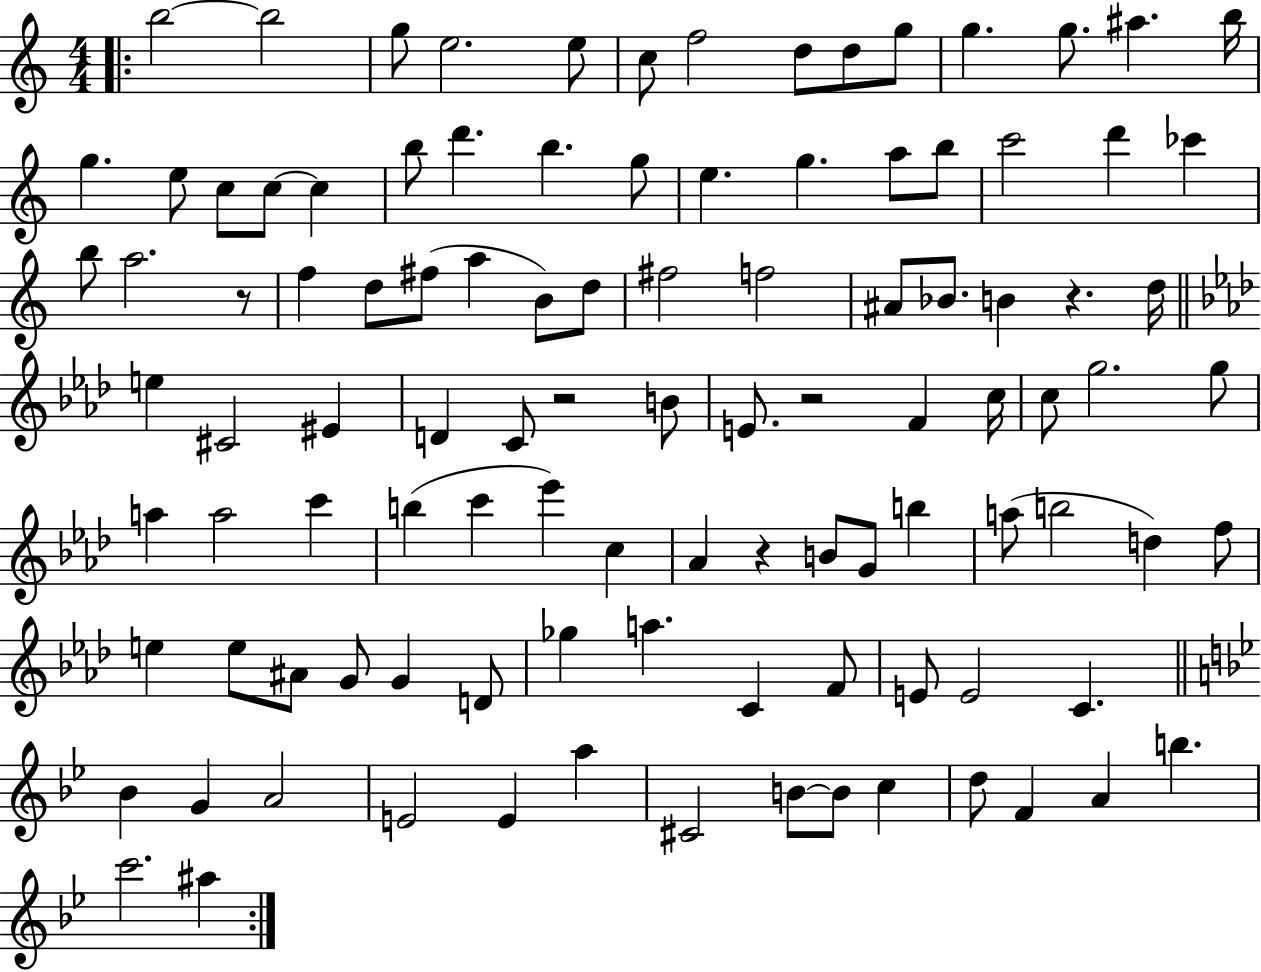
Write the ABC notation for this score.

X:1
T:
M:4/4
L:1/8
K:C
|: b4- b4 | g e6 e | c f4 d d g | g3 g3/2 ^a3 b/2 |
g3 e c c- c2 | b d'3 b3 g | e3 g3 a b | c'4 d'2 _c'2 |
b a6 z | f2 d (^f a2 B) d | ^f4 =f4 | ^A _B3/2 =B2 z3 d/2 ||
K:Fm
=e2 ^C4 ^E2 | =D2 C z4 =B | =E3/2 z4 F2 c/2 | c g6 g |
=a2 =a4 c'2 | (=b2 c'2 e'2) c2 | A2 z2 =B G =b2 | (=a =b4 =d2) f |
=e2 =e ^A G G2 =D | _g2 =a3 C2 F | =E =E4 C3 ||
K:Bb
B2 G2 A4 | =E4 =E2 a2 | ^C4 =B- =B =c2 | d F2 A2 =b3 |
c'6 ^a2 :|